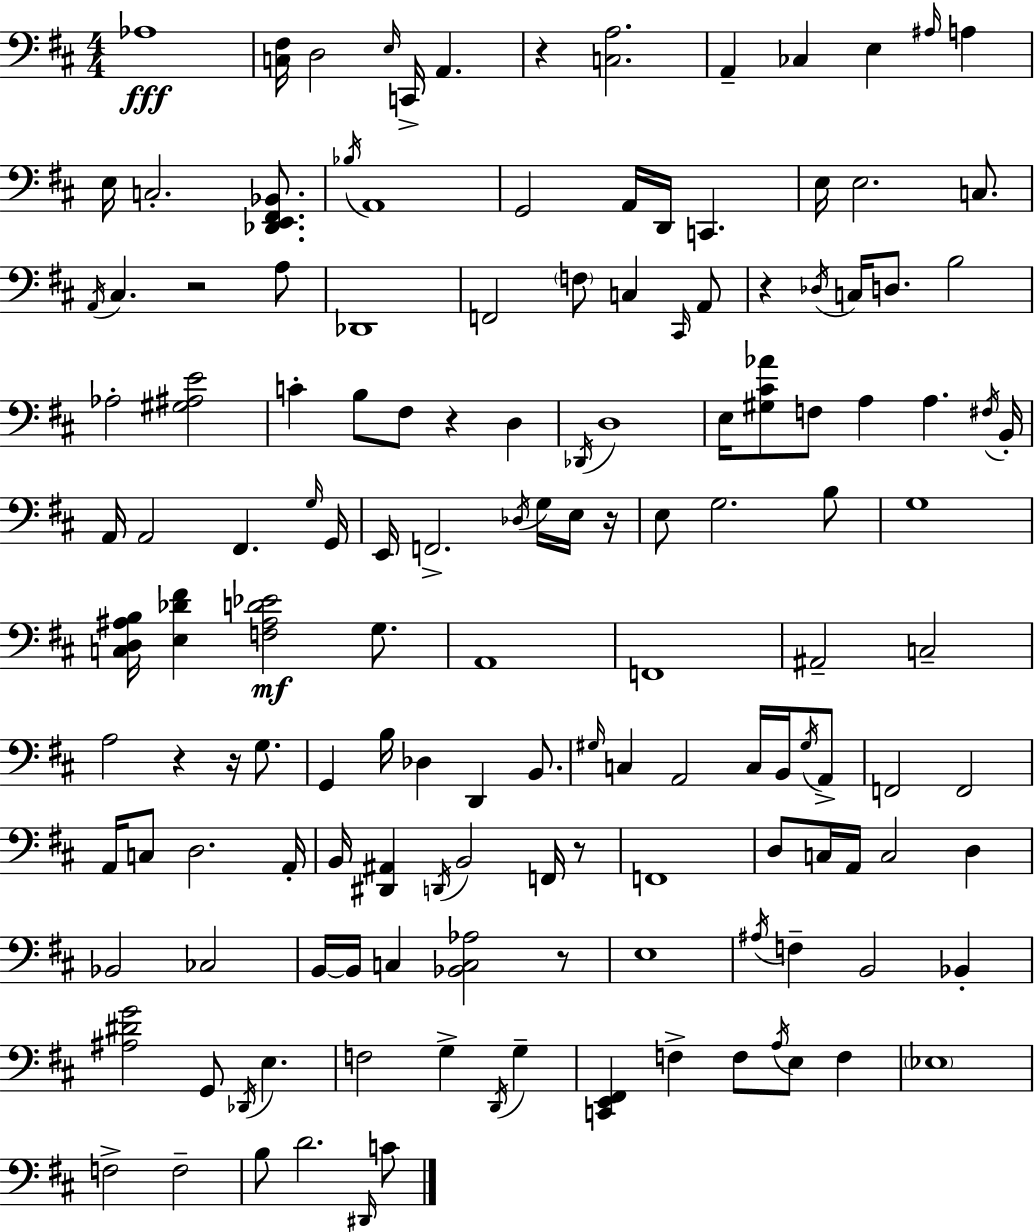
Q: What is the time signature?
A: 4/4